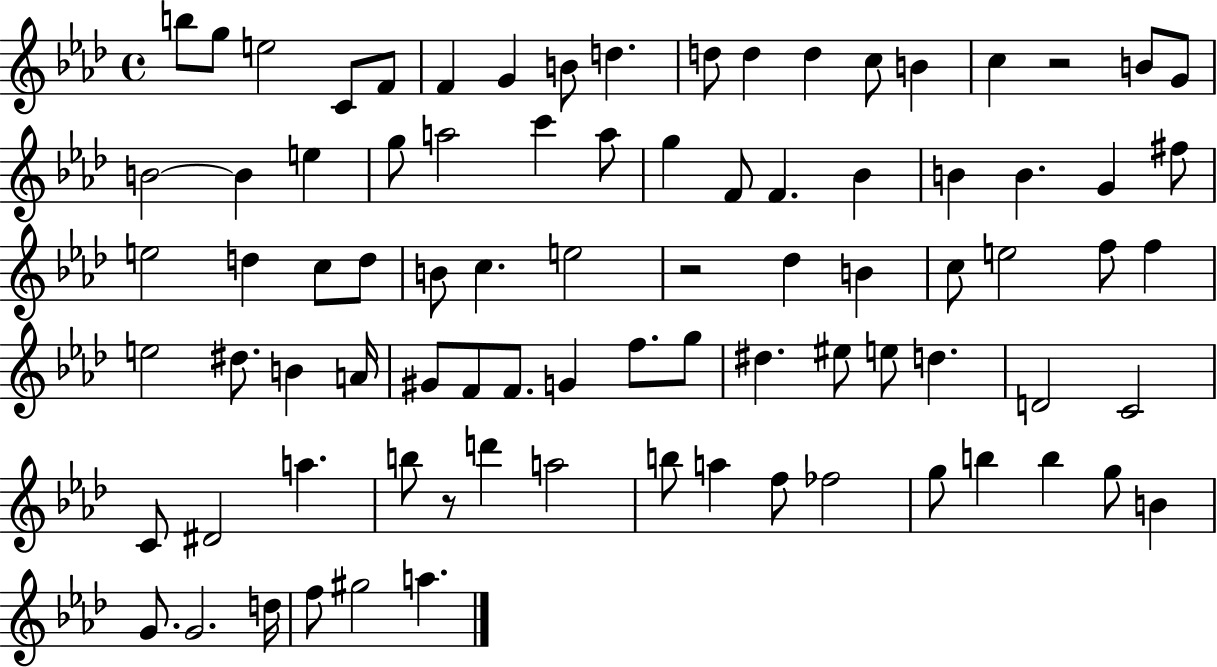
{
  \clef treble
  \time 4/4
  \defaultTimeSignature
  \key aes \major
  b''8 g''8 e''2 c'8 f'8 | f'4 g'4 b'8 d''4. | d''8 d''4 d''4 c''8 b'4 | c''4 r2 b'8 g'8 | \break b'2~ b'4 e''4 | g''8 a''2 c'''4 a''8 | g''4 f'8 f'4. bes'4 | b'4 b'4. g'4 fis''8 | \break e''2 d''4 c''8 d''8 | b'8 c''4. e''2 | r2 des''4 b'4 | c''8 e''2 f''8 f''4 | \break e''2 dis''8. b'4 a'16 | gis'8 f'8 f'8. g'4 f''8. g''8 | dis''4. eis''8 e''8 d''4. | d'2 c'2 | \break c'8 dis'2 a''4. | b''8 r8 d'''4 a''2 | b''8 a''4 f''8 fes''2 | g''8 b''4 b''4 g''8 b'4 | \break g'8. g'2. d''16 | f''8 gis''2 a''4. | \bar "|."
}